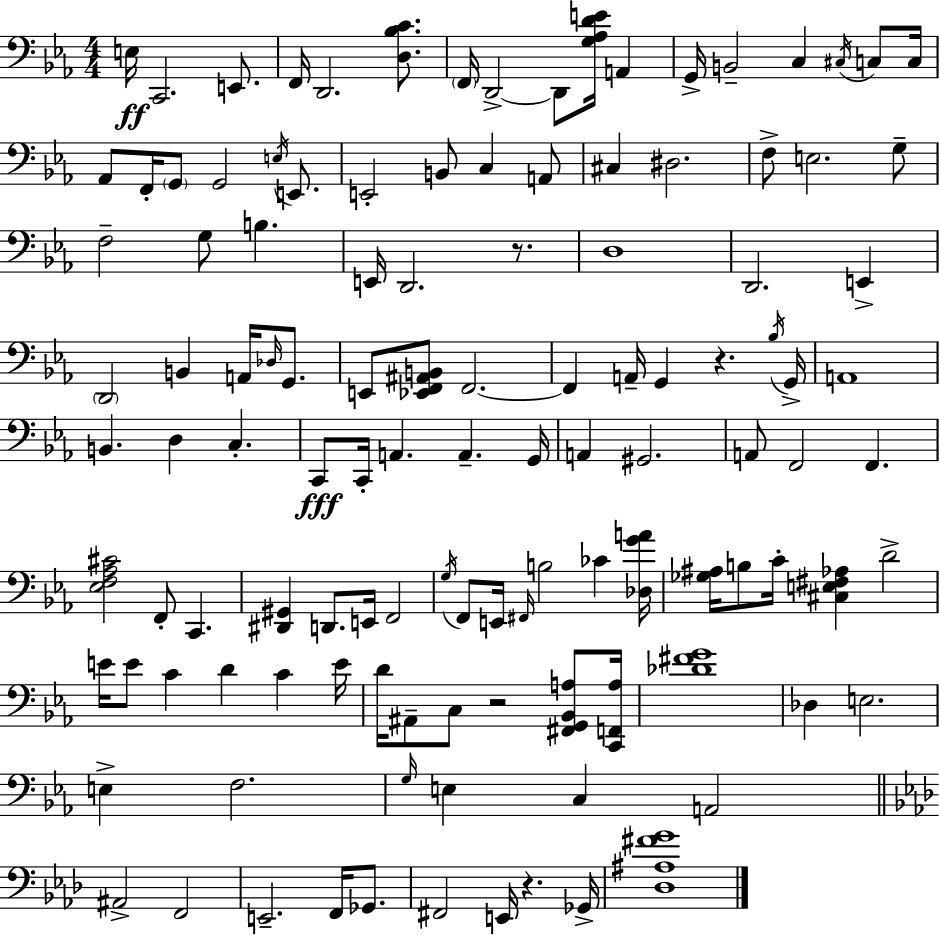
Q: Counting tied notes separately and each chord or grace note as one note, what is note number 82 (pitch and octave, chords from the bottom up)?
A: [Gb3,A#3]